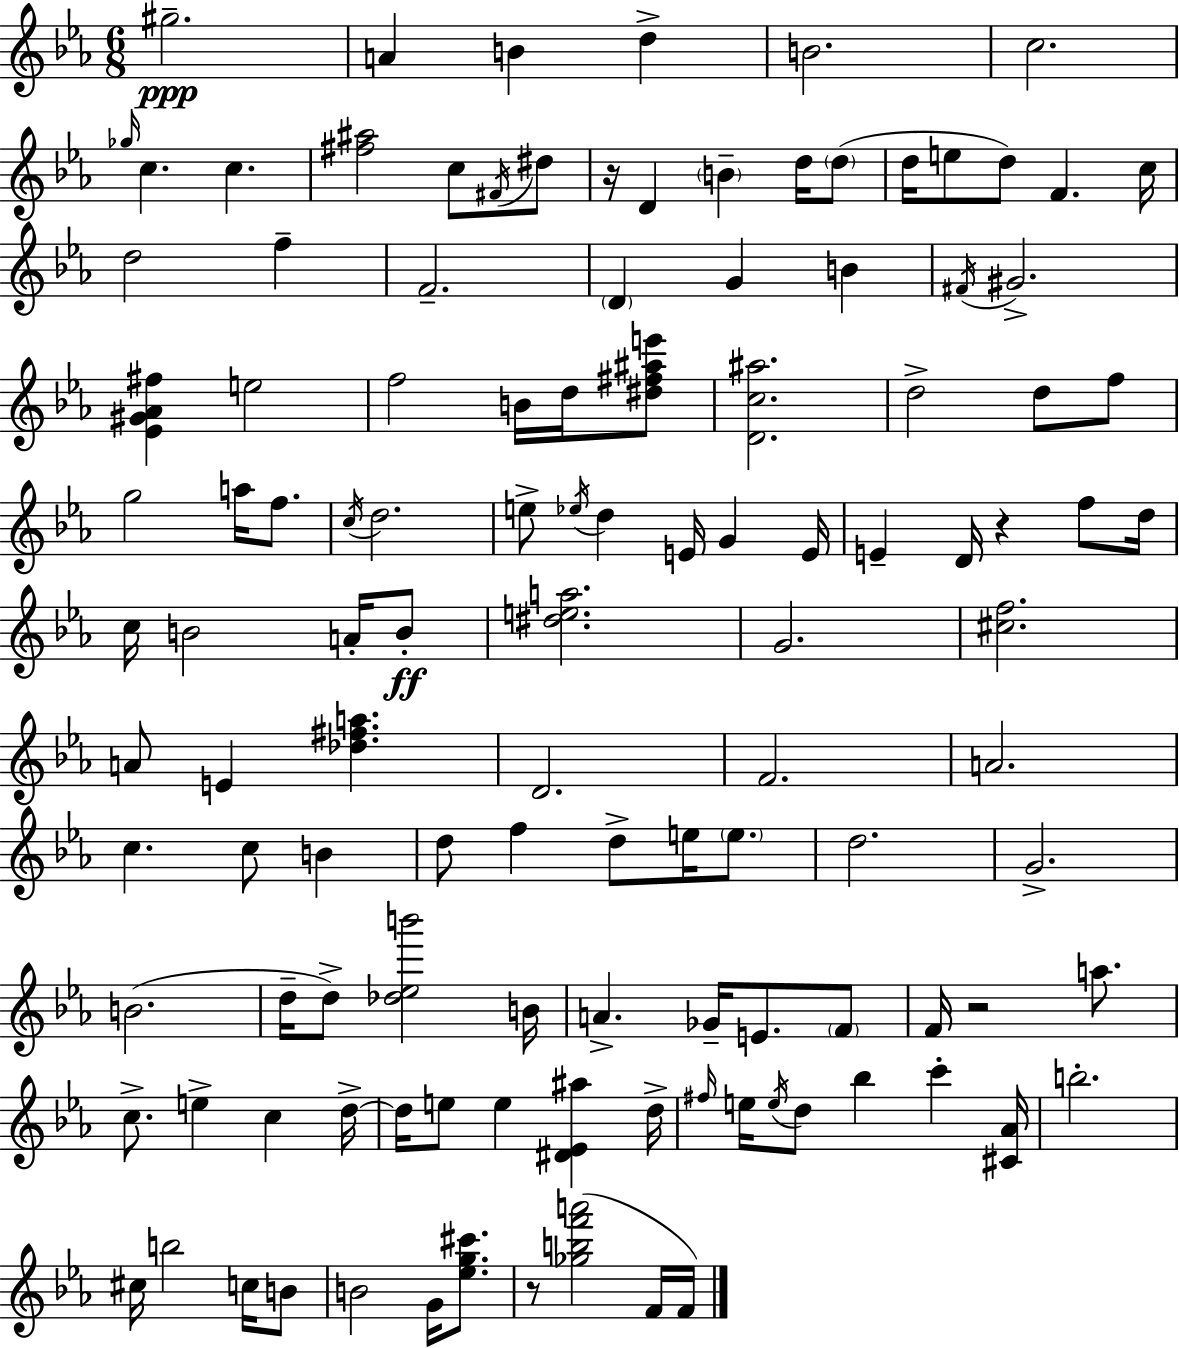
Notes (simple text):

G#5/h. A4/q B4/q D5/q B4/h. C5/h. {Gb5/s} C5/q. C5/q. [F#5,A#5]/h C5/e {F#4/s} D#5/e R/s D4/q B4/q D5/s D5/e D5/s E5/e D5/e F4/q. C5/s D5/h F5/q F4/h. D4/q G4/q B4/q {F#4/s} G#4/h. [Eb4,G#4,Ab4,F#5]/q E5/h F5/h B4/s D5/s [D#5,F#5,A#5,E6]/e [D4,C5,A#5]/h. D5/h D5/e F5/e G5/h A5/s F5/e. {C5/s} D5/h. E5/e {Eb5/s} D5/q E4/s G4/q E4/s E4/q D4/s R/q F5/e D5/s C5/s B4/h A4/s B4/e [D#5,E5,A5]/h. G4/h. [C#5,F5]/h. A4/e E4/q [Db5,F#5,A5]/q. D4/h. F4/h. A4/h. C5/q. C5/e B4/q D5/e F5/q D5/e E5/s E5/e. D5/h. G4/h. B4/h. D5/s D5/e [Db5,Eb5,B6]/h B4/s A4/q. Gb4/s E4/e. F4/e F4/s R/h A5/e. C5/e. E5/q C5/q D5/s D5/s E5/e E5/q [D#4,Eb4,A#5]/q D5/s {F#5/s} E5/s {E5/s} D5/e Bb5/q C6/q [C#4,Ab4]/s B5/h. C#5/s B5/h C5/s B4/e B4/h G4/s [Eb5,G5,C#6]/e. R/e [Gb5,B5,F6,A6]/h F4/s F4/s